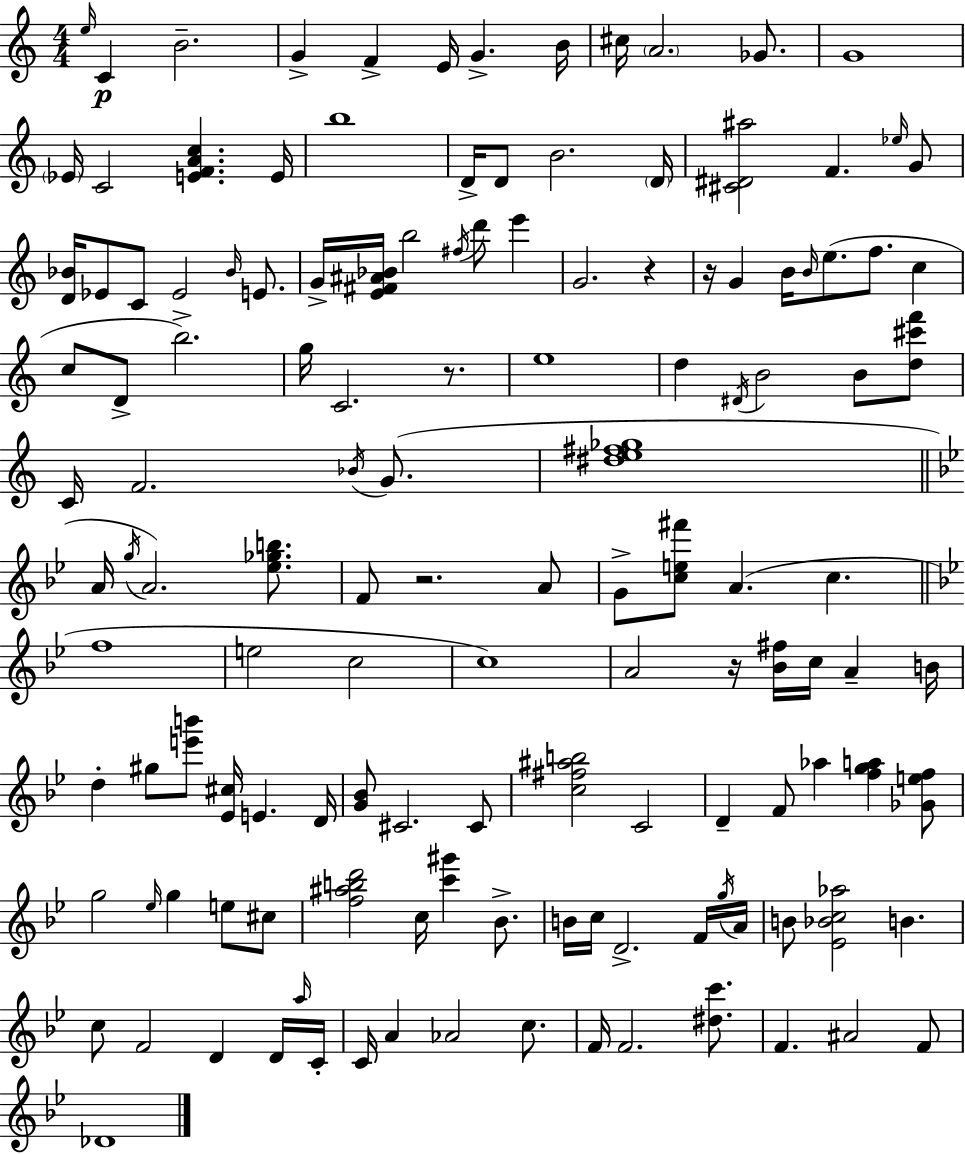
{E5/s} C4/q B4/h. G4/q F4/q E4/s G4/q. B4/s C#5/s A4/h. Gb4/e. G4/w Eb4/s C4/h [E4,F4,A4,C5]/q. E4/s B5/w D4/s D4/e B4/h. D4/s [C#4,D#4,A#5]/h F4/q. {Eb5/s} G4/e [D4,Bb4]/s Eb4/e C4/e Eb4/h {Bb4/s} E4/e. G4/s [E4,F#4,A#4,Bb4]/s B5/h {F#5/s} D6/e E6/q G4/h. R/q R/s G4/q B4/s {B4/s} E5/e. F5/e. C5/q C5/e D4/e B5/h. G5/s C4/h. R/e. E5/w D5/q {D#4/s} B4/h B4/e [D5,C#6,F6]/e C4/s F4/h. {Bb4/s} G4/e. [D#5,E5,F#5,Gb5]/w A4/s {G5/s} A4/h. [Eb5,Gb5,B5]/e. F4/e R/h. A4/e G4/e [C5,E5,F#6]/e A4/q. C5/q. F5/w E5/h C5/h C5/w A4/h R/s [Bb4,F#5]/s C5/s A4/q B4/s D5/q G#5/e [E6,B6]/e [Eb4,C#5]/s E4/q. D4/s [G4,Bb4]/e C#4/h. C#4/e [C5,F#5,A#5,B5]/h C4/h D4/q F4/e Ab5/q [F5,G5,A5]/q [Gb4,E5,F5]/e G5/h {Eb5/s} G5/q E5/e C#5/e [F5,A#5,B5,D6]/h C5/s [C6,G#6]/q Bb4/e. B4/s C5/s D4/h. F4/s {G5/s} A4/s B4/e [Eb4,Bb4,C5,Ab5]/h B4/q. C5/e F4/h D4/q D4/s {A5/s} C4/s C4/s A4/q Ab4/h C5/e. F4/s F4/h. [D#5,C6]/e. F4/q. A#4/h F4/e Db4/w